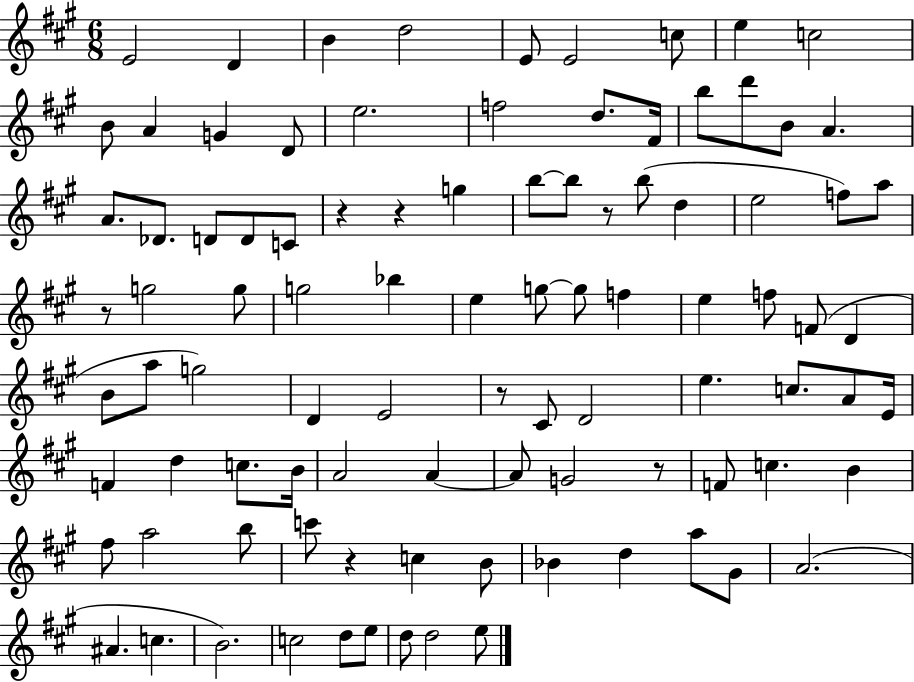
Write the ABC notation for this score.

X:1
T:
M:6/8
L:1/8
K:A
E4 D2 | B2 d4 | E E4 =c | e2 =c4 |
B A2 =G2 D | e6 | =f4 d3/2 ^F/2 | b d' B A3 |
A3/2 _D3/2 =D =D =C | z2 z2 =g2 | b- b z (b d2 | e4 =f) a |
z =g4 =g | =g4 _b2 | e2 =g- =g =f2 | e2 =f (=F D2 |
B a =g4) | D2 E4 | z C D4 | e3 =c3/2 A E/2 |
=F2 d2 =c3/2 B/2 | A4 A2- | A =G4 z | =F =c3 B2 |
f a4 b | =c' z2 =c2 B | _B2 d2 a G | (A6 |
^A3 =c3 | B6) | =c4 d e | d d4 e |]